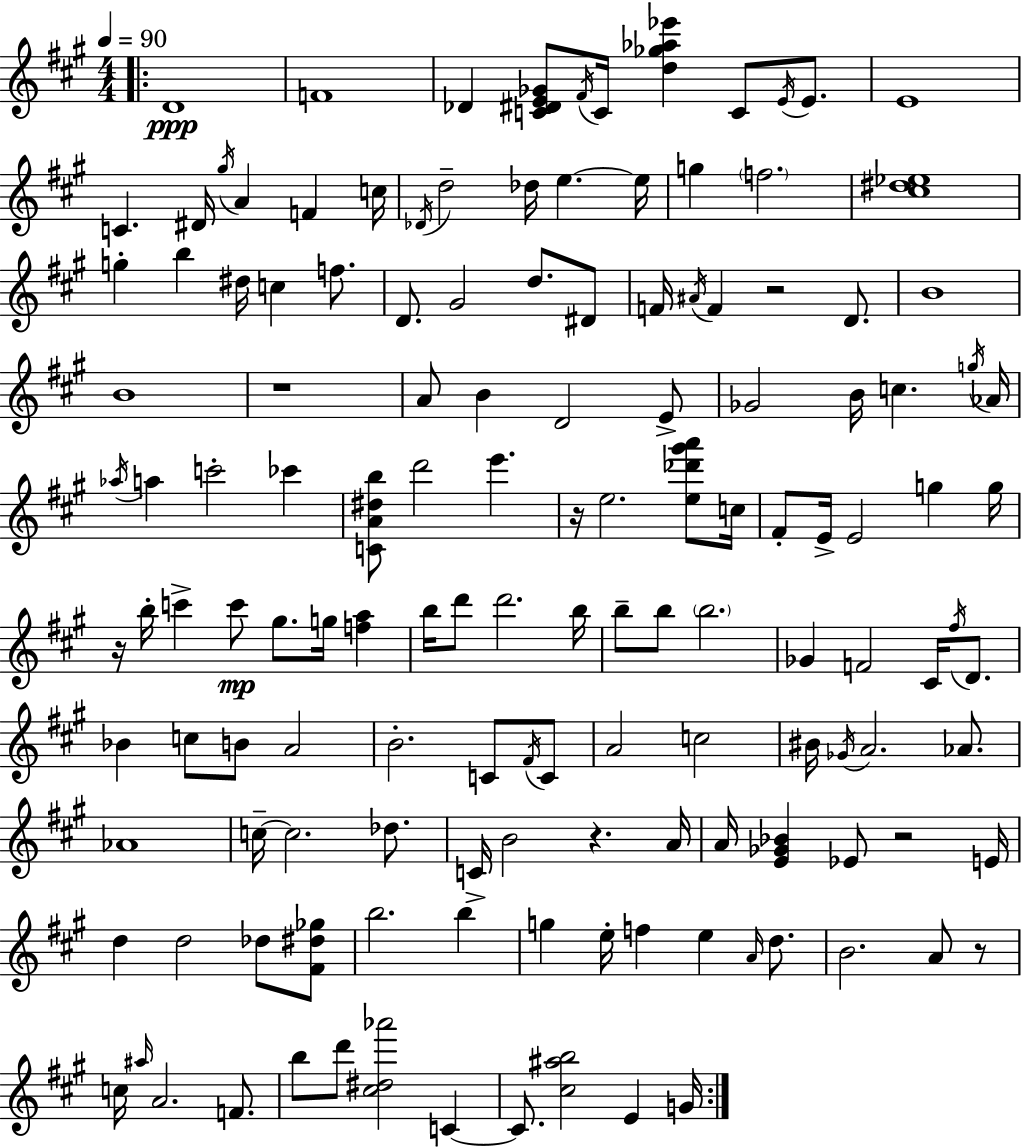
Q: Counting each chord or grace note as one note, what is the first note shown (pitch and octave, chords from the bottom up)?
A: D4